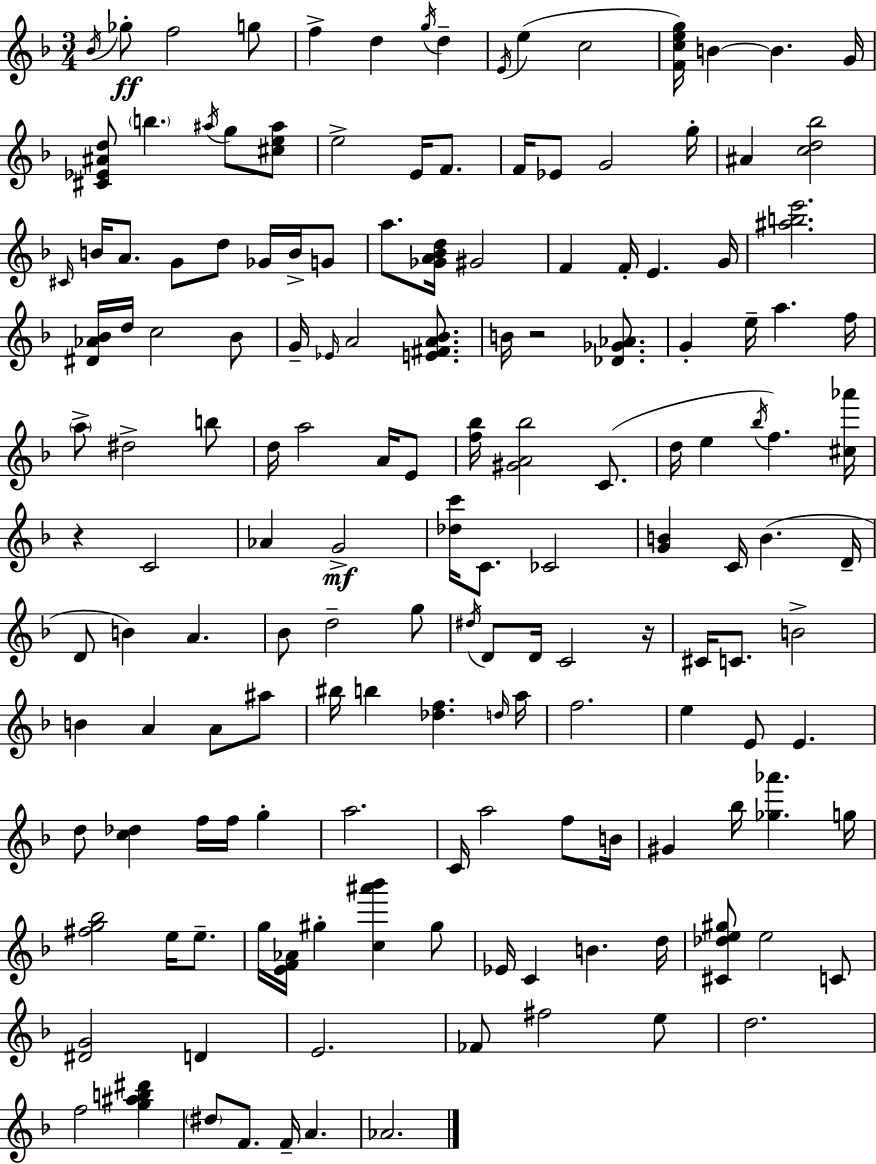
X:1
T:
M:3/4
L:1/8
K:Dm
{/B/2} !ff!._g f4 =g | !accent!f2 d2 {/g/2} !tenuto!d2 | {/E/2} (e2 c4 | [Fceg]/2) =B2- =B3 G/2 |
[^C_E^Ad] =b3 {/^a/2} g [^c=e^a] | !accent!e4 E/2 F3/2 | F/2 _E G4 .g/2 | ^A2 [cdb]4 |
{^C/2} =B/2 A3/2 G d _G/2 !accent!=B/2 =G | a3/2 [_GABd]/2 ^G4 | F2 .F/2 E3 G/2 | [^a=be']6 |
[^D_AB]/2 =d/2 c4 B | !tenuto!G/2 {_E/2} A4 [=E^FAB]3/2 | =B/2 z4 [_D_G_A]3/2 | .G2 !tenuto!e/2 a3 f/2 |
!accent!a !accent!^d4 =b | d/2 a4 A/2 E | [fb]/2 [^GAb]4 (C3/2 | d/2 e2 {/b/2} f3) [^c_a']/2 |
z2 C4 | _A2 !mf!!accent!G4 | [_dc']/2 C3/2 _C4 | [G=B]2 C/2 (=B3 !tenuto!D/2 |
D =B2) A3 | B !tenuto!d4 g | {/^d/2} =D =D/2 C4 z/2 | ^C/2 =C3/2 !accent!=B4 |
=B2 A2 A ^a | ^b/2 =b2 [_df]3 {=d/2} a/2 | f6 | e2 E E3 |
d [c_d]2 f/2 f/2 .g2 | a6 | C/2 a4 f =B/2 | ^G2 b/2 [_g_a']3 =g/2 |
[^fgb]4 e/2 !tenuto!e3/2 | g/2 [EF_A]/2 .^g2 [c^a'b']2 ^g | _E/2 C2 =B3 d/2 | [^C_de^g] e4 =C |
[^DG]4 =D2 | E6 | _F ^f4 e | d6 |
f4 [g^a=b^d']2 | ^d F3/2 !tenuto!F/2 A3 | _A6 |]